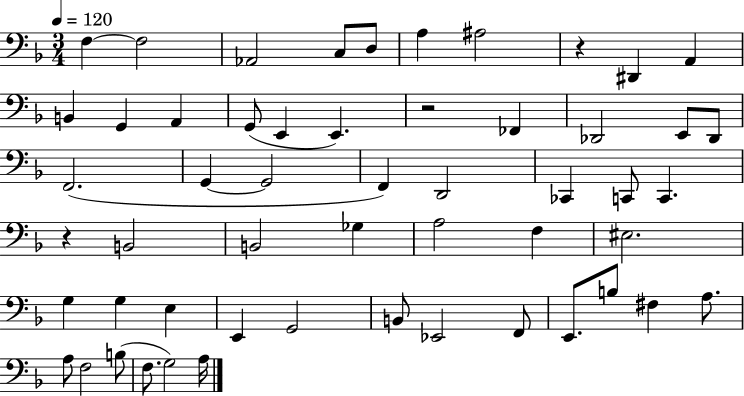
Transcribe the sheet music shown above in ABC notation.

X:1
T:
M:3/4
L:1/8
Q:1/4=120
K:F clef=bass
F,2- F,4 | _A,,4 C, D, | A,2 ^A,4 | z2 ^D,,2 A,,2 |
=B,,2 G,,2 A,,2 | (G,, E,,2 E,,3) | z4 _F,,2 | _D,,4 E,, _D,, |
(F,,6 | G,,2- G,,4 | F,,2) D,,4 | _C,,2 =C,, =C,,3 |
z2 =B,,4 | =B,,4 _G,2 | A,4 F,2 | ^E,6 |
G,2 G,2 E,2 | E,,2 G,,4 | =B,, _E,,4 F,, | E,,3/2 =B, ^F,2 A,3/2 |
A, F,4 (=B, | F,3/2 G,4) A,/2 |]